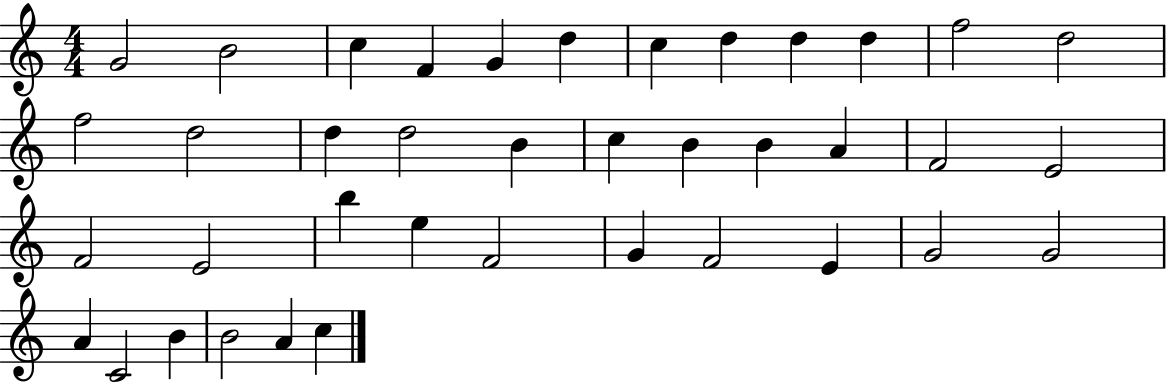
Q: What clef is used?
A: treble